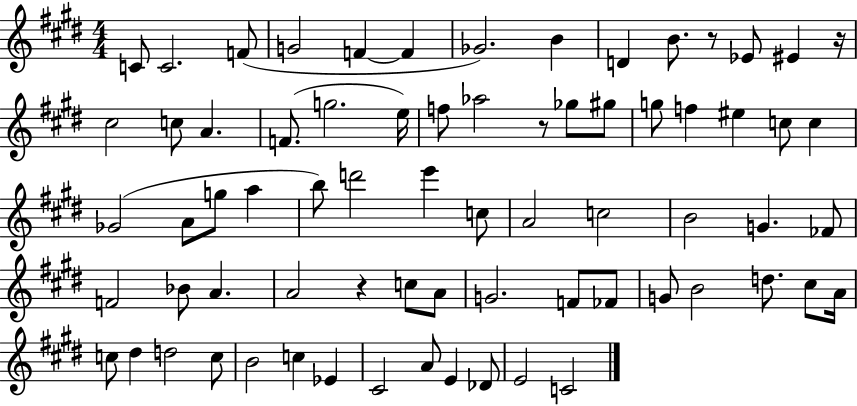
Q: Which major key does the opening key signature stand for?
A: E major